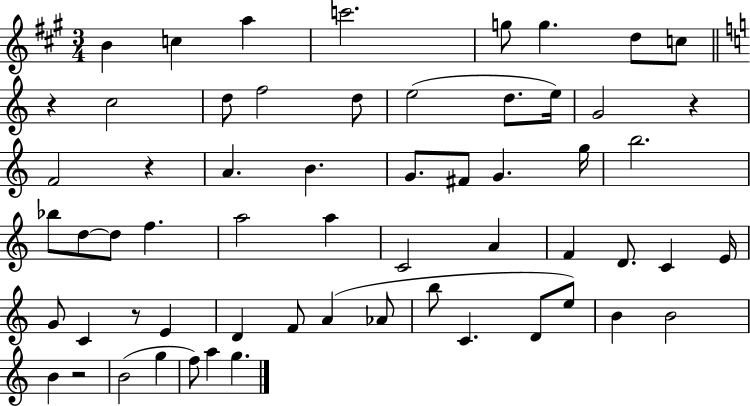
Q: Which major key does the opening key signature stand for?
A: A major